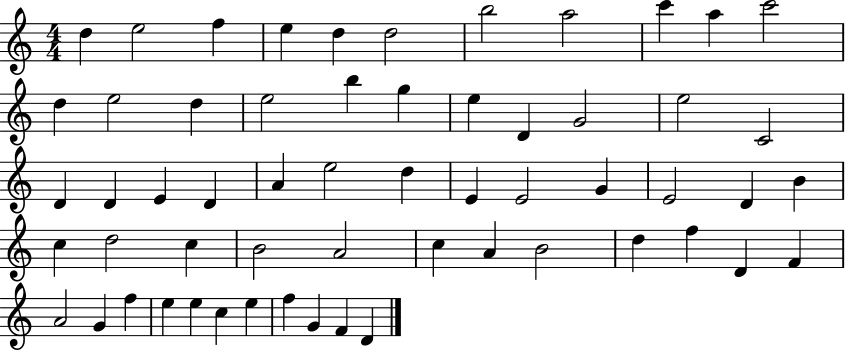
D5/q E5/h F5/q E5/q D5/q D5/h B5/h A5/h C6/q A5/q C6/h D5/q E5/h D5/q E5/h B5/q G5/q E5/q D4/q G4/h E5/h C4/h D4/q D4/q E4/q D4/q A4/q E5/h D5/q E4/q E4/h G4/q E4/h D4/q B4/q C5/q D5/h C5/q B4/h A4/h C5/q A4/q B4/h D5/q F5/q D4/q F4/q A4/h G4/q F5/q E5/q E5/q C5/q E5/q F5/q G4/q F4/q D4/q